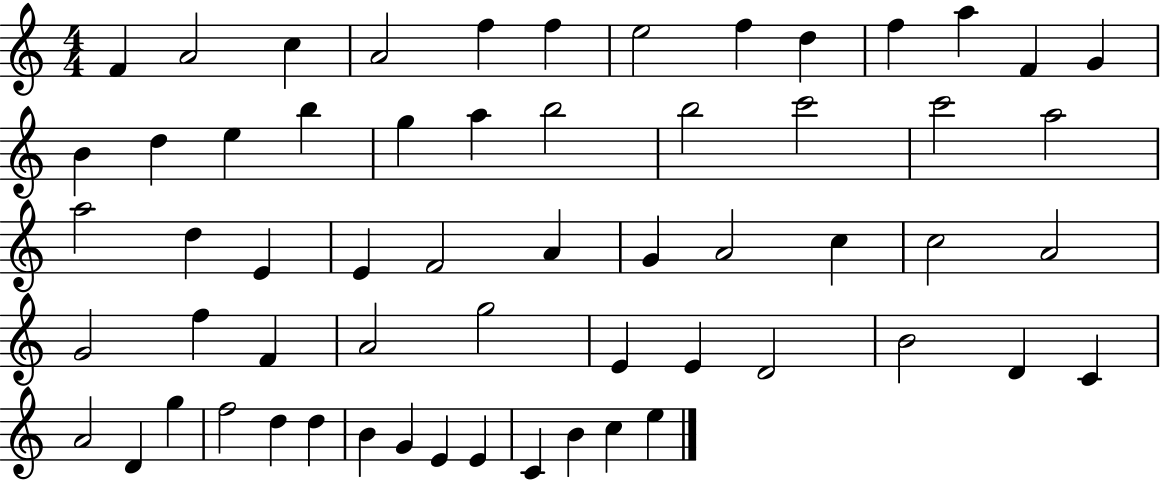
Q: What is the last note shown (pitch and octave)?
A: E5